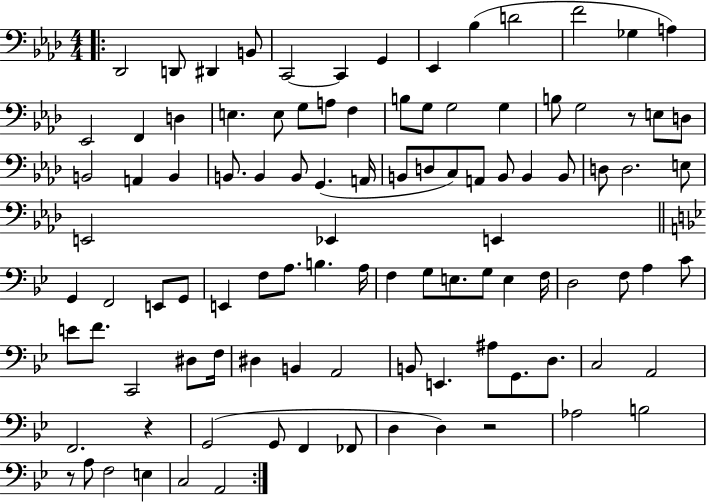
Db2/h D2/e D#2/q B2/e C2/h C2/q G2/q Eb2/q Bb3/q D4/h F4/h Gb3/q A3/q Eb2/h F2/q D3/q E3/q. E3/e G3/e A3/e F3/q B3/e G3/e G3/h G3/q B3/e G3/h R/e E3/e D3/e B2/h A2/q B2/q B2/e. B2/q B2/e G2/q. A2/s B2/e D3/e C3/e A2/e B2/e B2/q B2/e D3/e D3/h. E3/e E2/h Eb2/q E2/q G2/q F2/h E2/e G2/e E2/q F3/e A3/e. B3/q. A3/s F3/q G3/e E3/e. G3/e E3/q F3/s D3/h F3/e A3/q C4/e E4/e F4/e. C2/h D#3/e F3/s D#3/q B2/q A2/h B2/e E2/q. A#3/e G2/e. D3/e. C3/h A2/h F2/h. R/q G2/h G2/e F2/q Fb2/e D3/q D3/q R/h Ab3/h B3/h R/e A3/e F3/h E3/q C3/h A2/h